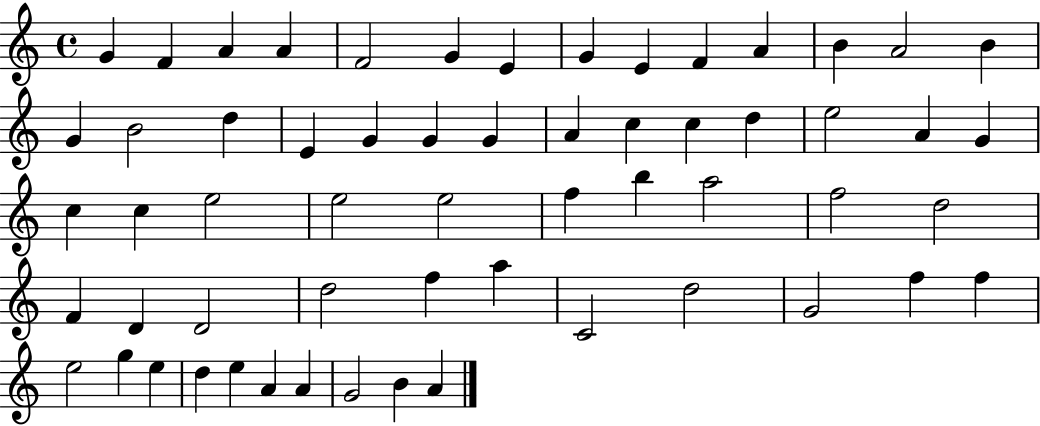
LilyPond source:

{
  \clef treble
  \time 4/4
  \defaultTimeSignature
  \key c \major
  g'4 f'4 a'4 a'4 | f'2 g'4 e'4 | g'4 e'4 f'4 a'4 | b'4 a'2 b'4 | \break g'4 b'2 d''4 | e'4 g'4 g'4 g'4 | a'4 c''4 c''4 d''4 | e''2 a'4 g'4 | \break c''4 c''4 e''2 | e''2 e''2 | f''4 b''4 a''2 | f''2 d''2 | \break f'4 d'4 d'2 | d''2 f''4 a''4 | c'2 d''2 | g'2 f''4 f''4 | \break e''2 g''4 e''4 | d''4 e''4 a'4 a'4 | g'2 b'4 a'4 | \bar "|."
}